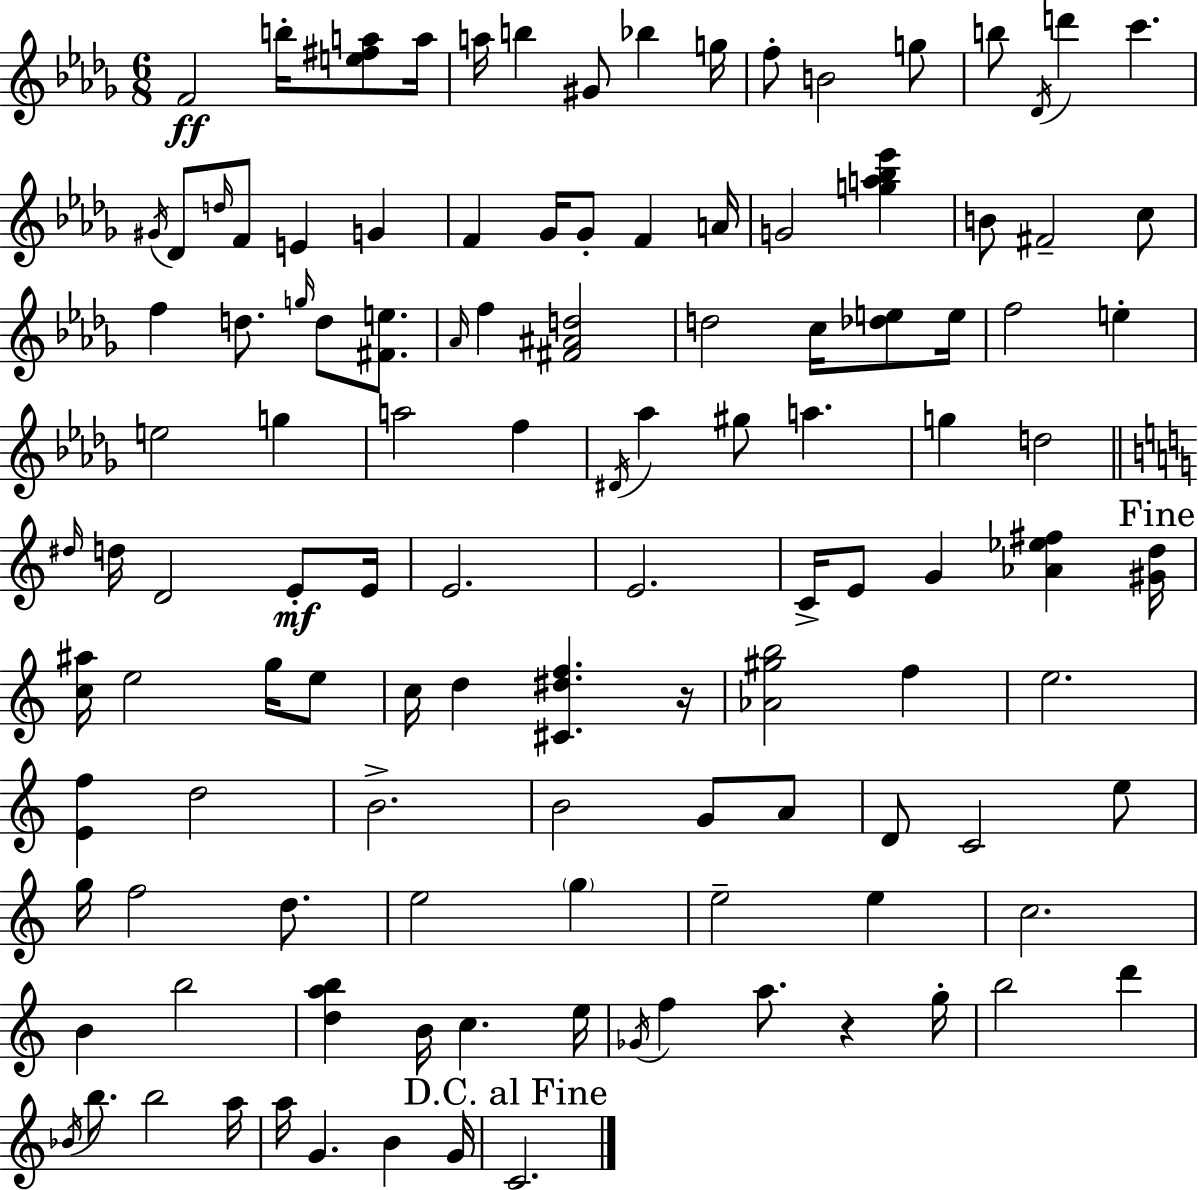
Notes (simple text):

F4/h B5/s [E5,F#5,A5]/e A5/s A5/s B5/q G#4/e Bb5/q G5/s F5/e B4/h G5/e B5/e {Db4/s} D6/q C6/q. {G#4/s} Db4/e {D5/s} F4/e E4/q G4/q F4/q Gb4/s Gb4/e F4/q A4/s G4/h [G5,A5,Bb5,Eb6]/q B4/e F#4/h C5/e F5/q D5/e. {G5/s} D5/e [F#4,E5]/e. {Ab4/s} F5/q [F#4,A#4,D5]/h D5/h C5/s [Db5,E5]/e E5/s F5/h E5/q E5/h G5/q A5/h F5/q {D#4/s} Ab5/q G#5/e A5/q. G5/q D5/h {D#5/s} D5/s D4/h E4/e E4/s E4/h. E4/h. C4/s E4/e G4/q [Ab4,Eb5,F#5]/q [G#4,D5]/s [C5,A#5]/s E5/h G5/s E5/e C5/s D5/q [C#4,D#5,F5]/q. R/s [Ab4,G#5,B5]/h F5/q E5/h. [E4,F5]/q D5/h B4/h. B4/h G4/e A4/e D4/e C4/h E5/e G5/s F5/h D5/e. E5/h G5/q E5/h E5/q C5/h. B4/q B5/h [D5,A5,B5]/q B4/s C5/q. E5/s {Gb4/s} F5/q A5/e. R/q G5/s B5/h D6/q {Bb4/s} B5/e. B5/h A5/s A5/s G4/q. B4/q G4/s C4/h.